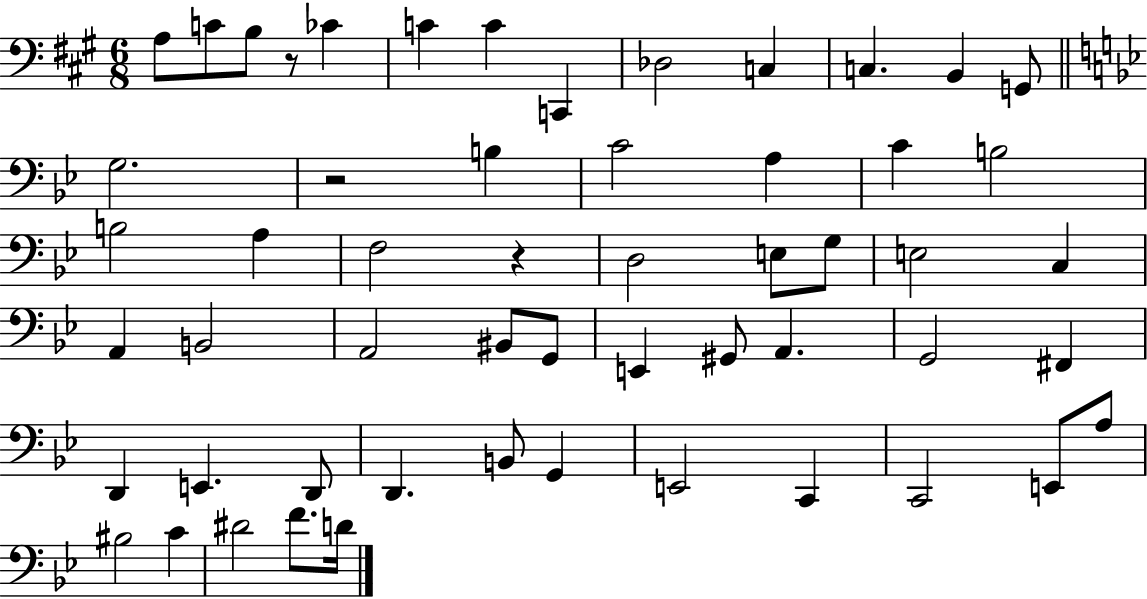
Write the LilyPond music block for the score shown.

{
  \clef bass
  \numericTimeSignature
  \time 6/8
  \key a \major
  a8 c'8 b8 r8 ces'4 | c'4 c'4 c,4 | des2 c4 | c4. b,4 g,8 | \break \bar "||" \break \key bes \major g2. | r2 b4 | c'2 a4 | c'4 b2 | \break b2 a4 | f2 r4 | d2 e8 g8 | e2 c4 | \break a,4 b,2 | a,2 bis,8 g,8 | e,4 gis,8 a,4. | g,2 fis,4 | \break d,4 e,4. d,8 | d,4. b,8 g,4 | e,2 c,4 | c,2 e,8 a8 | \break bis2 c'4 | dis'2 f'8. d'16 | \bar "|."
}